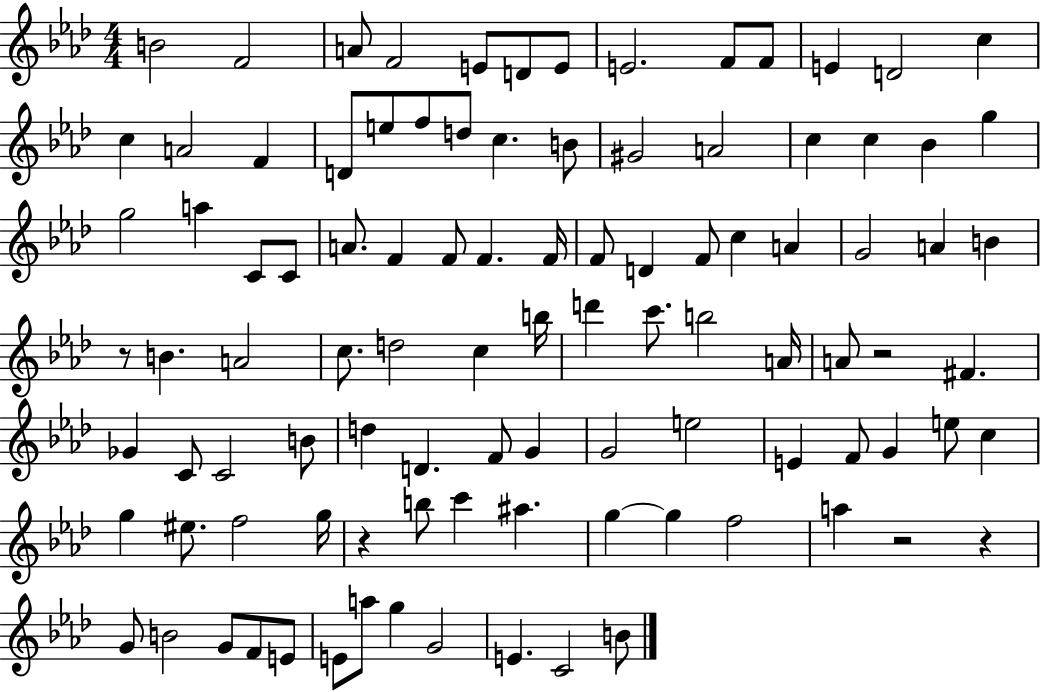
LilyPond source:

{
  \clef treble
  \numericTimeSignature
  \time 4/4
  \key aes \major
  b'2 f'2 | a'8 f'2 e'8 d'8 e'8 | e'2. f'8 f'8 | e'4 d'2 c''4 | \break c''4 a'2 f'4 | d'8 e''8 f''8 d''8 c''4. b'8 | gis'2 a'2 | c''4 c''4 bes'4 g''4 | \break g''2 a''4 c'8 c'8 | a'8. f'4 f'8 f'4. f'16 | f'8 d'4 f'8 c''4 a'4 | g'2 a'4 b'4 | \break r8 b'4. a'2 | c''8. d''2 c''4 b''16 | d'''4 c'''8. b''2 a'16 | a'8 r2 fis'4. | \break ges'4 c'8 c'2 b'8 | d''4 d'4. f'8 g'4 | g'2 e''2 | e'4 f'8 g'4 e''8 c''4 | \break g''4 eis''8. f''2 g''16 | r4 b''8 c'''4 ais''4. | g''4~ g''4 f''2 | a''4 r2 r4 | \break g'8 b'2 g'8 f'8 e'8 | e'8 a''8 g''4 g'2 | e'4. c'2 b'8 | \bar "|."
}